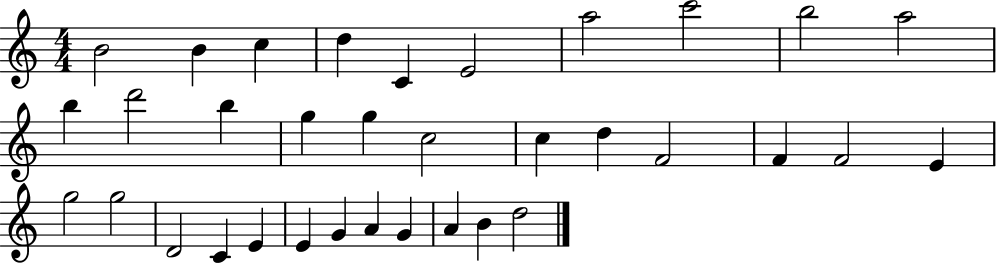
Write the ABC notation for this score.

X:1
T:
M:4/4
L:1/8
K:C
B4 B2 c2 | d2 C2 E4 | a4 c'4 | b4 a4 |
b2 d'4 b2 | g2 g2 c4 | c2 d2 F4 | F2 F4 E2 |
g4 g4 | D4 C2 E2 | E2 G2 A2 G2 | A2 B2 d4 |]